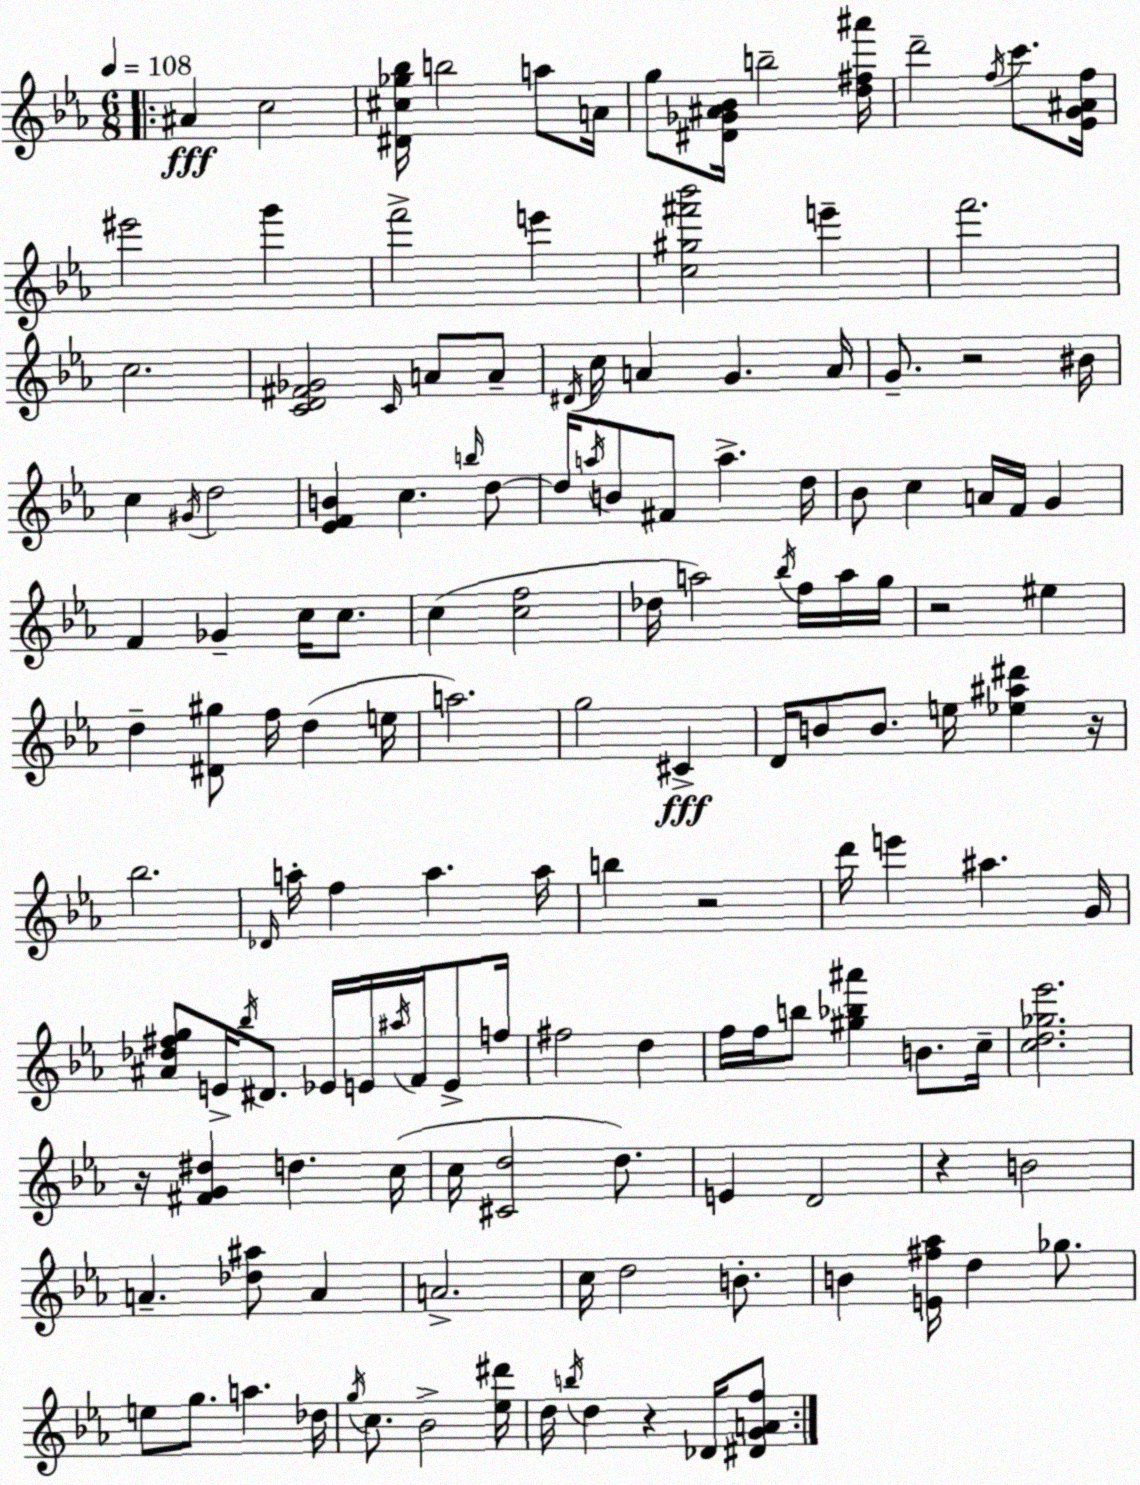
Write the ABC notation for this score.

X:1
T:
M:6/8
L:1/8
Q:1/4=108
K:Cm
|: !fff!^A2 c4 | [^D^c_gb]/2 =b4 =a =A/2 | g [^D_G^AB]/2 !tenuto!=b4 [=d^f^a']/2 | !tenuto!d'4 {/f/2} c'3/2 [EG^Af]/2 |
^e'4 g'2 | !accent!f'4 =e'2 | [c^g^f'b']4 !tenuto!=e'2 | f'6 |
c6 | [CD^F_G]4 {C/2} =A !tenuto!=A | {/^D/2} c/2 =A2 G3 =A/2 | !tenuto!G3/2 z4 ^B/2 |
c2 {/^G/2} d4 | [EF=B]2 c3 {=b/2} d- | d/2 {/=a/2} =B ^F !accent!=a3 d/2 | B c2 =A/2 F/2 G2 |
F2 !tenuto!_G2 c/2 c3/2 | (c2 [cf]4 | _d/2 =a4) {/b/2} f/2 =a/2 g/2 | z4 ^e2 |
!tenuto!d2 [^D^g] f/2 (=d2 =e/2 | =a6) | g4 !fff!!accent!^C2 | D/2 =B =B3/2 =e/2 [_e^a^d']2 z/2 |
b6 | {_D/2} .=a/2 f2 =a3 =a/2 | =b2 z4 | d'/2 =e'2 ^a3 G/2 |
[^A_d^fg] !accent!=E/2 {/b/2} ^D3/2 _E/2 =E/2 {/^a/2} =F/2 !accent!=E =f/2 | ^f4 d2 | f/2 f/2 =b [^g_b^a']2 =B3/2 !tenuto!c/2 | [cd_ge']6 |
z/2 [^FG^d]2 =d3 (c/2 | c/2 [^Cd]4 d3/2) | =E2 D4 | z2 =B4 |
!tenuto!=A3 [_d^a] =A2 | !accent!=A6 | c/2 d4 .=B3/2 | =B2 [=E^fa]/2 d2 _g3/2 |
=e g3/2 =a3 _d/2 | {/g/2} c3/2 !accent!B4 [e^d']/2 | d/2 {/=b/2} d2 z2 _D/2 [^DG=Af] :|